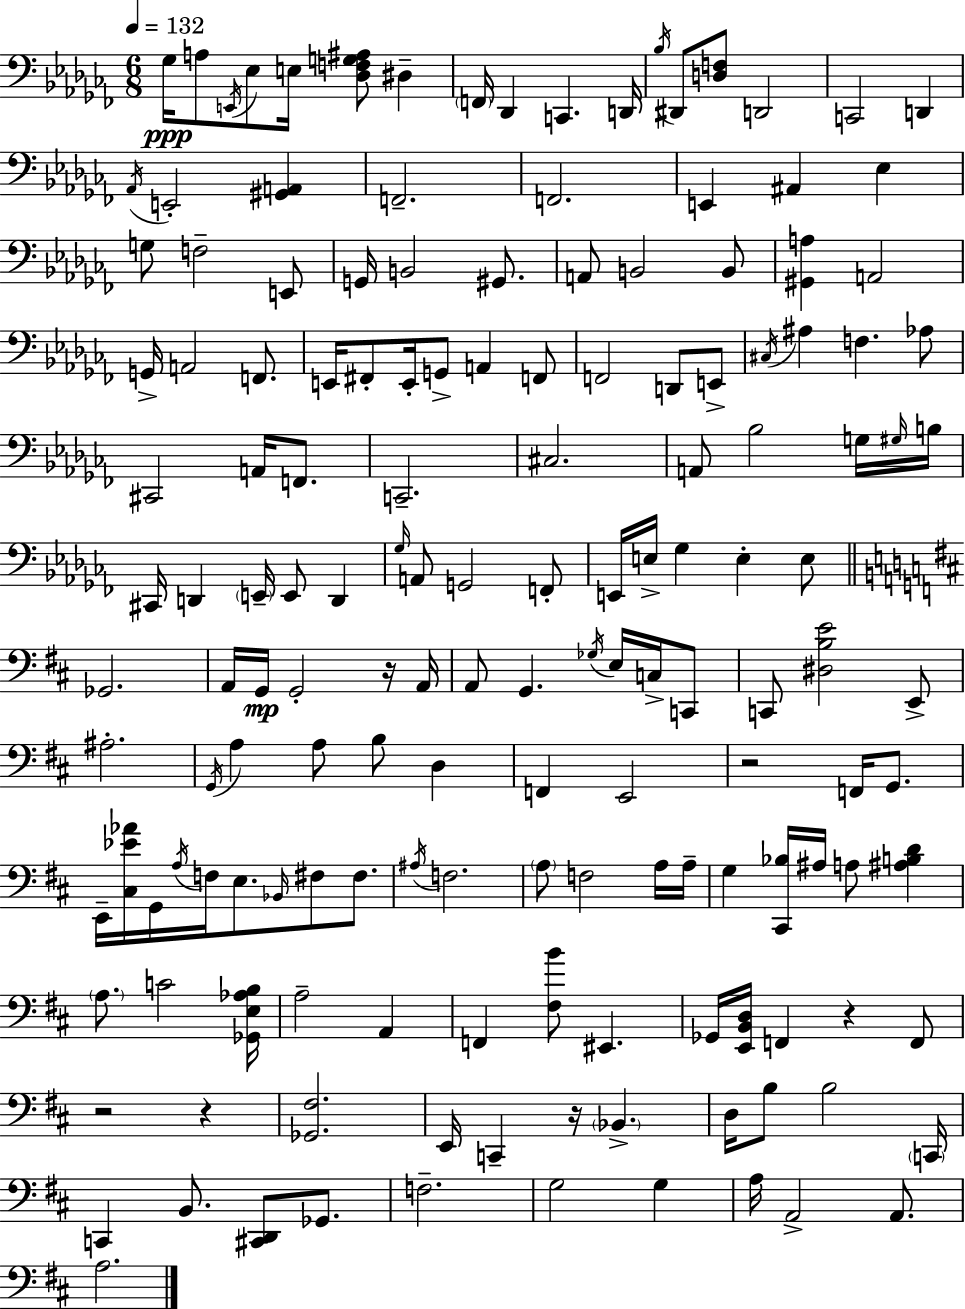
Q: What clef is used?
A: bass